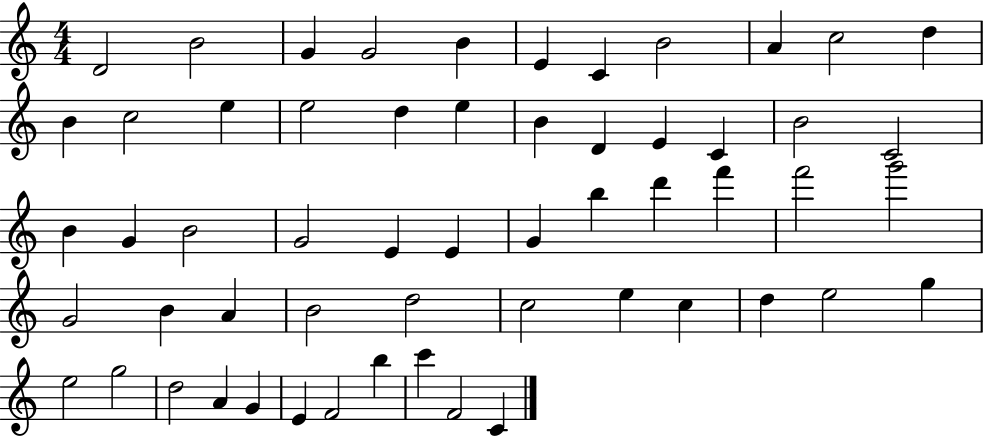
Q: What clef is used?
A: treble